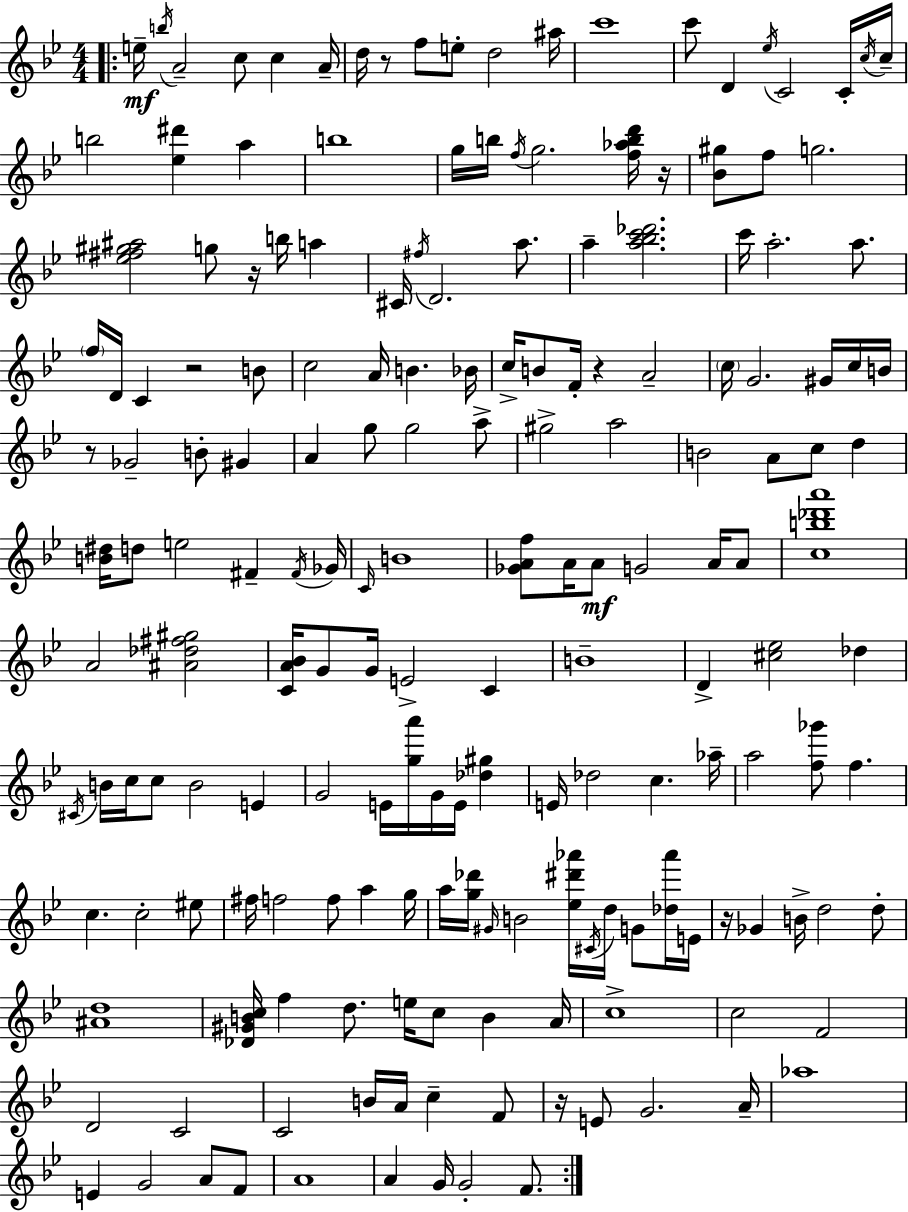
X:1
T:
M:4/4
L:1/8
K:Bb
|: !mf!!tenuto!=e/2 {/=b/2} !tenuto!A4 c c2 !tenuto!A/2 | d/2 z f .=e d4 ^a/2 | c'8 | c' D2 {/e/2} C4 .C/2 {/c/2} !tenuto!c/2 |
=b4 [e^d']2 a2 | =b8 | g/2 =b/2 {/f/2} g6 [f_a=bd']/2 z/2 | [B^g] f =g6 |
[e^f^g^a]4 =g z/2 =b/2 =a2 | ^C/2 {/^f/2} D6 a3/2 | !tenuto!a2 [abc'_d']6 | c'/2 .a6 a3/2 |
f/2 D/2 C2 z4 =B | c4 A/2 =B3 _B/2 | !accent!c/2 =B .F/2 z2 !tenuto!A4 | c/2 G6 ^G/2 c/2 =B/2 |
z !tenuto!_G4 .=B ^G2 | A2 g g4 !accent!a | !accent!^g4 a4 | =B4 A c d2 |
[=B^d]/2 =d =e4 !tenuto!^F2 {/^F/2} _G/2 | {C/2} =B8 | [_GAf] A/2 !mf!A =G4 A/2 A | [c=b_d'a']8 |
A4 [^A_d^f^g]4 | [CAB]/2 G G/2 !accent!=E4 C2 | !tenuto!=B8 | !accent!D2 [^ce]4 _d2 |
{/^C/2} =B/2 =c/2 =c =B4 =E2 | G4 =E/2 [ga']/2 G/2 =E/2 [_d^g]2 | =E/2 _d4 c3 !tenuto!_a/2 | a4 [f_g'] f3 |
c3 .c4 ^e | ^f/2 =f4 =f a2 g/2 | a/2 [g_d']/2 {^G/2} =B4 [e^d'_a']/2 {/^C/2} =d/2 =G [_d_a']/2 =E/2 | z/2 _G2 !accent!=B/2 d4 .d |
[^Ad]8 | [_D^G=Bc]/2 f2 =d3/2 =e/2 c =B2 A/2 | !accent!c8 | c4 F4 |
D4 C4 | C4 =B/2 A/2 !tenuto!c2 F | z/2 =E G6 !tenuto!A/2 | _a8 |
=E2 G4 A F | A8 | A2 G/2 .G4 F3/2 :|